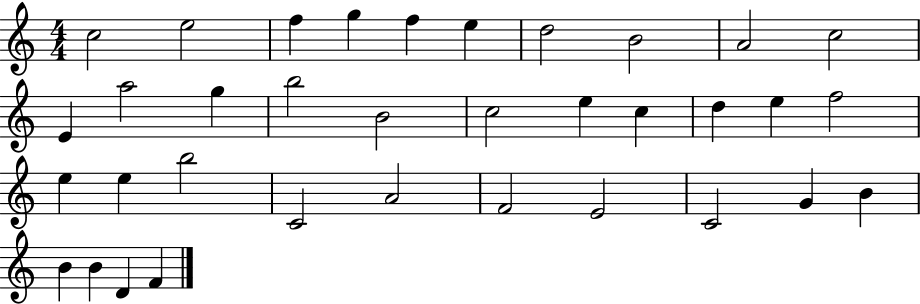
C5/h E5/h F5/q G5/q F5/q E5/q D5/h B4/h A4/h C5/h E4/q A5/h G5/q B5/h B4/h C5/h E5/q C5/q D5/q E5/q F5/h E5/q E5/q B5/h C4/h A4/h F4/h E4/h C4/h G4/q B4/q B4/q B4/q D4/q F4/q